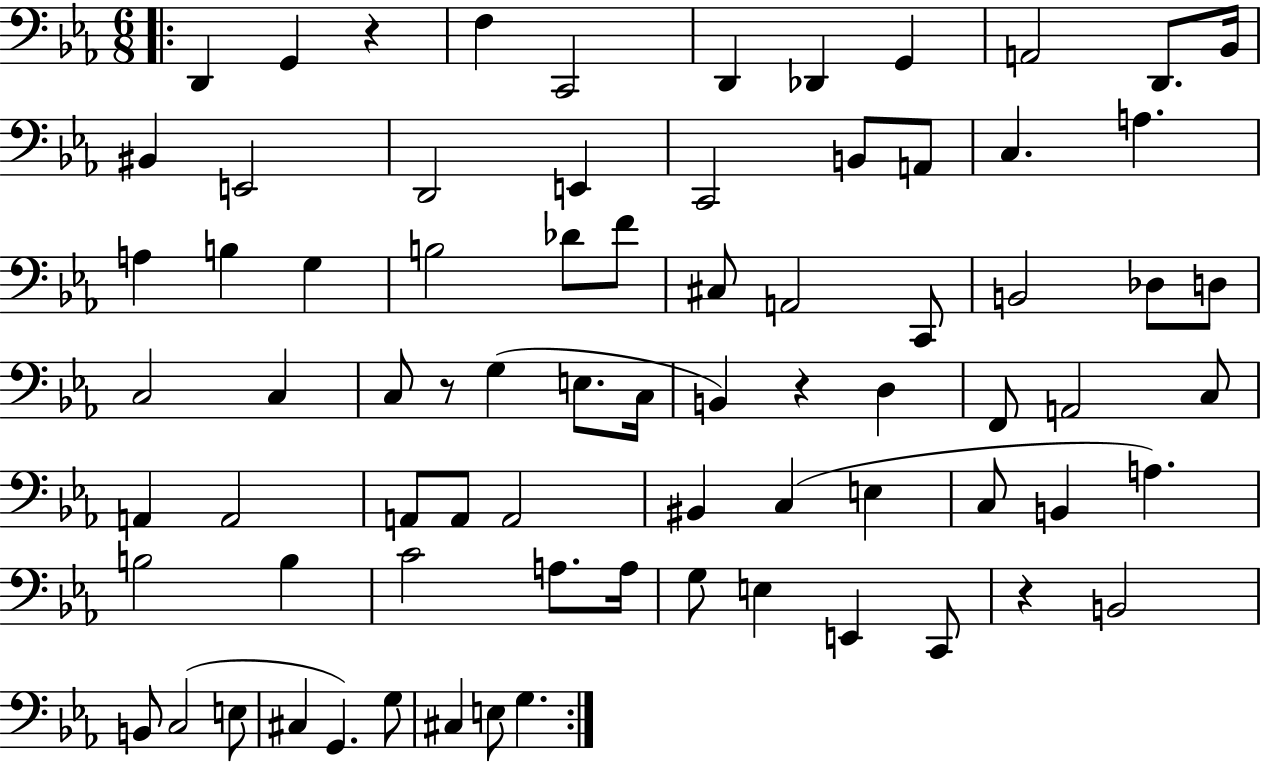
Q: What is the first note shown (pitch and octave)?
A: D2